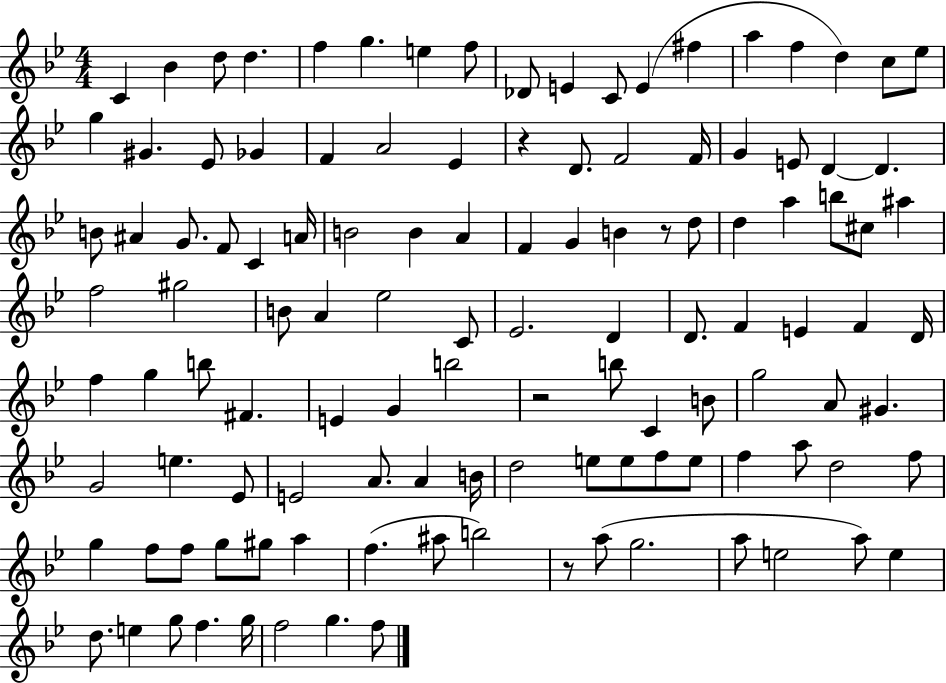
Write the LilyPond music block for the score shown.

{
  \clef treble
  \numericTimeSignature
  \time 4/4
  \key bes \major
  c'4 bes'4 d''8 d''4. | f''4 g''4. e''4 f''8 | des'8 e'4 c'8 e'4( fis''4 | a''4 f''4 d''4) c''8 ees''8 | \break g''4 gis'4. ees'8 ges'4 | f'4 a'2 ees'4 | r4 d'8. f'2 f'16 | g'4 e'8 d'4~ d'4. | \break b'8 ais'4 g'8. f'8 c'4 a'16 | b'2 b'4 a'4 | f'4 g'4 b'4 r8 d''8 | d''4 a''4 b''8 cis''8 ais''4 | \break f''2 gis''2 | b'8 a'4 ees''2 c'8 | ees'2. d'4 | d'8. f'4 e'4 f'4 d'16 | \break f''4 g''4 b''8 fis'4. | e'4 g'4 b''2 | r2 b''8 c'4 b'8 | g''2 a'8 gis'4. | \break g'2 e''4. ees'8 | e'2 a'8. a'4 b'16 | d''2 e''8 e''8 f''8 e''8 | f''4 a''8 d''2 f''8 | \break g''4 f''8 f''8 g''8 gis''8 a''4 | f''4.( ais''8 b''2) | r8 a''8( g''2. | a''8 e''2 a''8) e''4 | \break d''8. e''4 g''8 f''4. g''16 | f''2 g''4. f''8 | \bar "|."
}